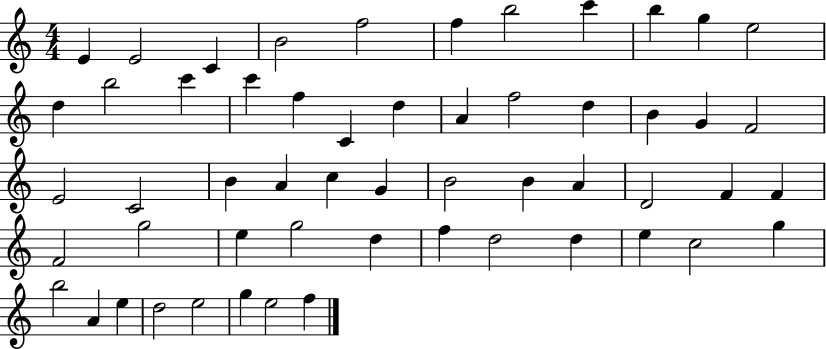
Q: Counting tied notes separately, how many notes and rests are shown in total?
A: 55